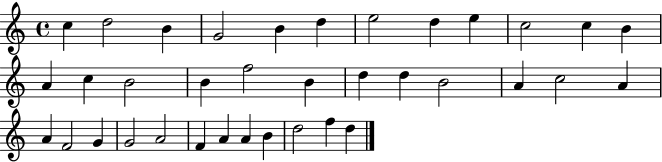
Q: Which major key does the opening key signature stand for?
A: C major